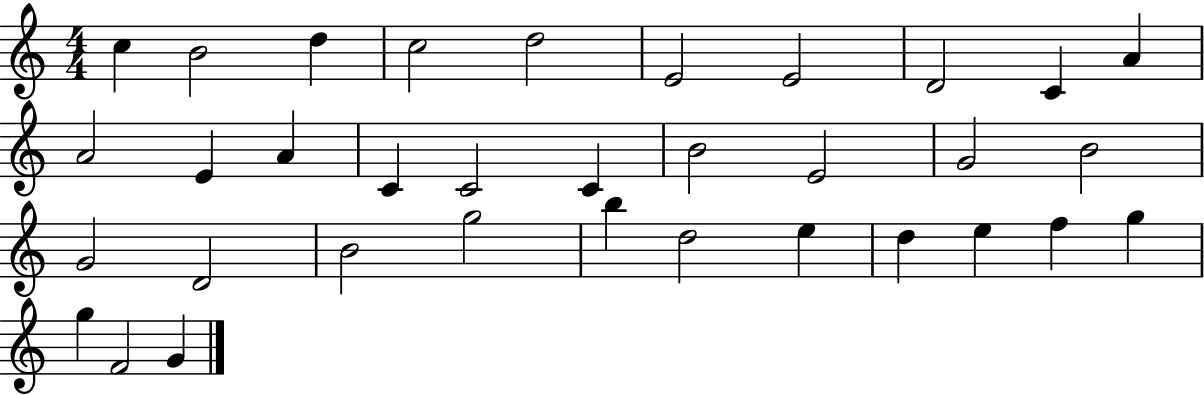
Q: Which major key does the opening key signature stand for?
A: C major